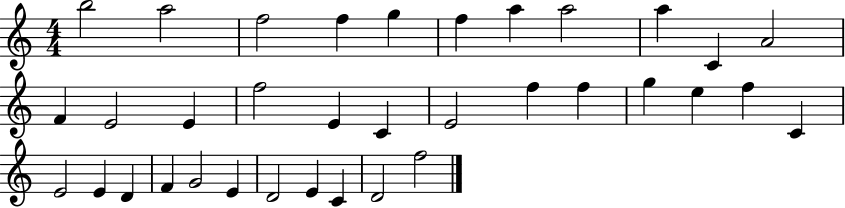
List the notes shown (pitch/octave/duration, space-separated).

B5/h A5/h F5/h F5/q G5/q F5/q A5/q A5/h A5/q C4/q A4/h F4/q E4/h E4/q F5/h E4/q C4/q E4/h F5/q F5/q G5/q E5/q F5/q C4/q E4/h E4/q D4/q F4/q G4/h E4/q D4/h E4/q C4/q D4/h F5/h